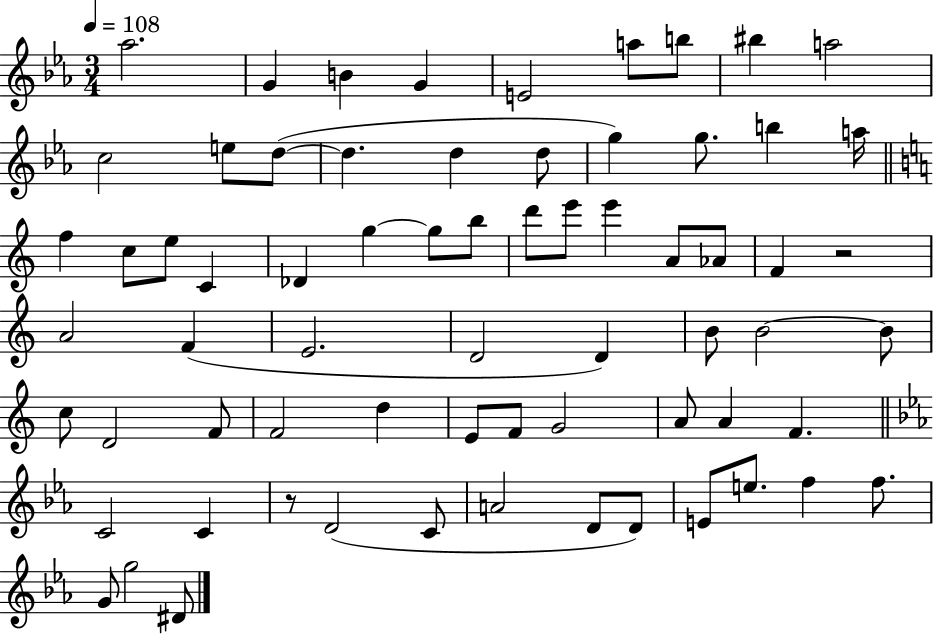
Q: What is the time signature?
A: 3/4